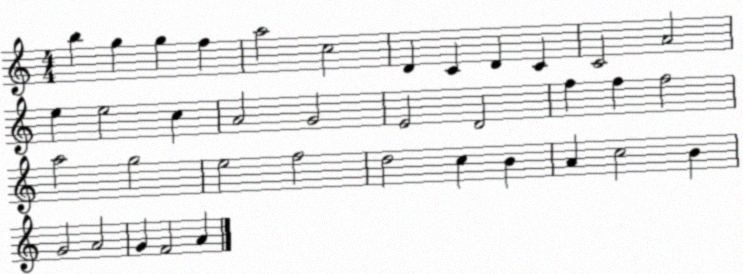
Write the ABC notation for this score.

X:1
T:
M:4/4
L:1/8
K:C
b2 g2 g2 f2 | a4 c4 | D2 C2 D2 C2 | C4 A4 |
e2 e4 c2 | A4 G4 | E4 D4 | f2 f2 f4 |
a4 g4 | e4 f4 | d4 c2 B2 | A2 c4 B2 |
G4 A4 | G2 F4 A2 |]